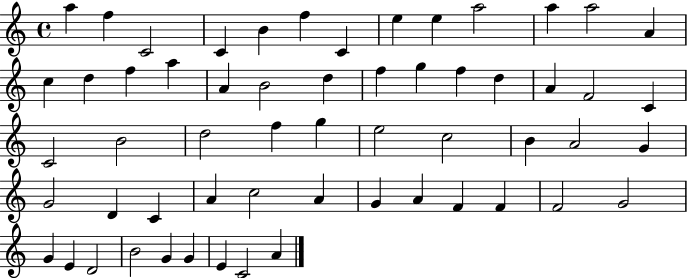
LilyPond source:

{
  \clef treble
  \time 4/4
  \defaultTimeSignature
  \key c \major
  a''4 f''4 c'2 | c'4 b'4 f''4 c'4 | e''4 e''4 a''2 | a''4 a''2 a'4 | \break c''4 d''4 f''4 a''4 | a'4 b'2 d''4 | f''4 g''4 f''4 d''4 | a'4 f'2 c'4 | \break c'2 b'2 | d''2 f''4 g''4 | e''2 c''2 | b'4 a'2 g'4 | \break g'2 d'4 c'4 | a'4 c''2 a'4 | g'4 a'4 f'4 f'4 | f'2 g'2 | \break g'4 e'4 d'2 | b'2 g'4 g'4 | e'4 c'2 a'4 | \bar "|."
}